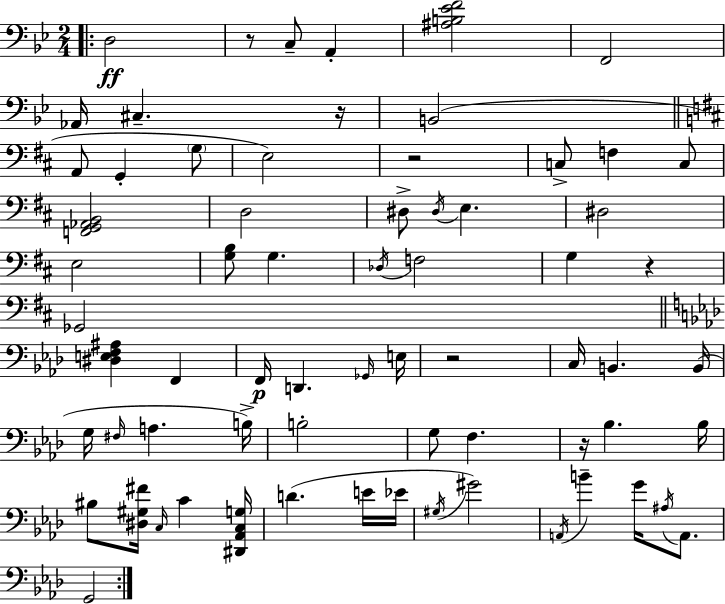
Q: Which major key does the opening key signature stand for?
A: Bb major